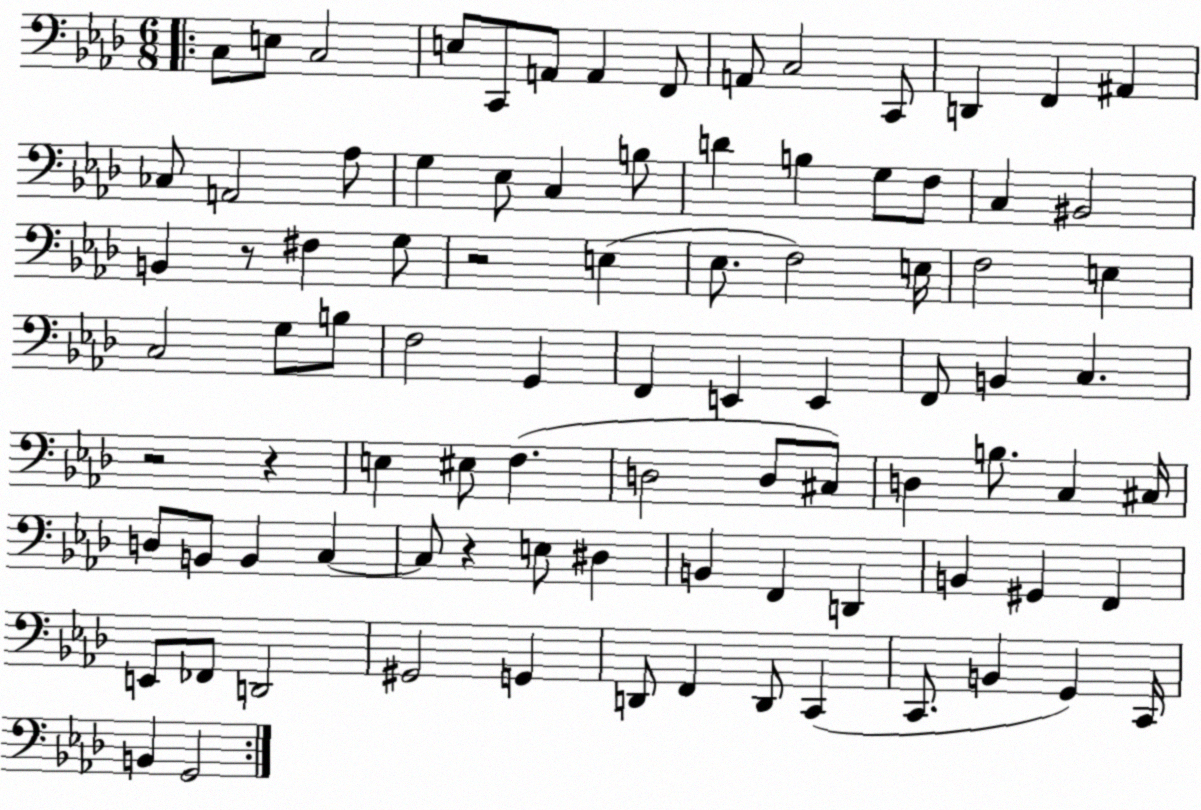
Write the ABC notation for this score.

X:1
T:
M:6/8
L:1/8
K:Ab clef=bass
|: C, =E, C,4 | =E, C,, =A,, =A,,2 F,, | =A,, C,4 C,, | =D,,2 F,,2 ^A,,2 |
_C, =A,,4 _A, | G,2 E, C,2 =B, | =D2 =B,2 G, F, | C,2 ^B,,4 |
=B,,2 z ^F,2 G, | z4 (=E,2 | E,3/2 F,4) =E,/2 | F,4 =E,2 |
C,4 G, =B, | F,4 G,,2 | F,,2 =E,,2 =E,,2 | F,, =B,,2 C,3 |
z4 z2 | =E,2 ^E, (F,3 | =D,4 =D, ^C,) | =D,2 =B,3/2 C,2 ^C,/2 |
=D, =B,, =B,,2 C,2- | C, z2 =E, ^D,2 | =B,,2 F,,2 =D,,2 | =B,,2 ^G,,2 F,,2 |
=E,, _F,, =D,,4 | ^G,,4 =G,,2 | =D,, F,,2 =D,, (C,,2 | C,,3/2 =B,,2 G,,2) C,,/2 |
=B,,2 G,,4 :|